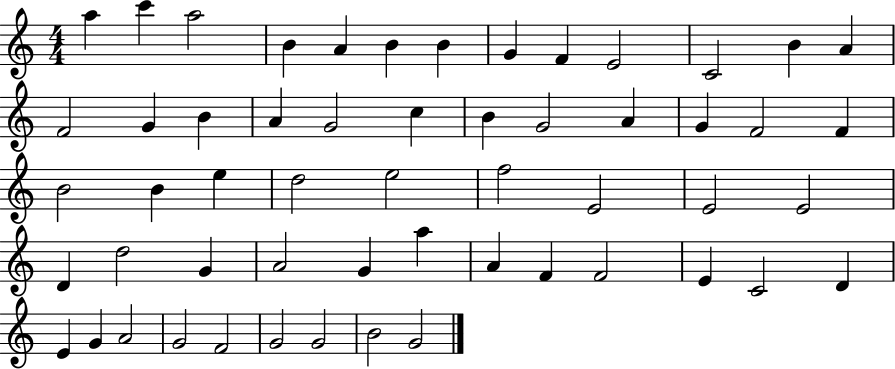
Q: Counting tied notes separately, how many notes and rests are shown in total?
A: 55